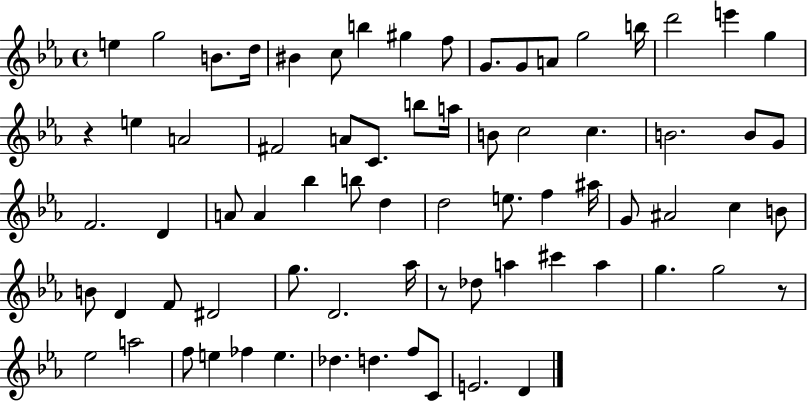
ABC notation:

X:1
T:
M:C
L:1/8
K:Eb
=e2 g4 =B3/2 d/2 | ^B2 c =b2 ^g2 f | G3/2 G =A g4 =b/2 | d'4 =e'2 g2 |
z2 =e2 =A4 | ^F4 =A C3/2 =b =a/2 | =B c4 c3 | =B6 =B G |
F6 D2 | =A =A2 b2 =b d2 | d4 =e3/2 f2 ^a/2 | G ^A4 c2 =B |
=B D2 F ^D4 | g3/2 D6 a/2 | z _d =a2 ^c'2 =a2 | g3 g4 z |
e4 =a4 | f =e2 _f2 =e3 | _d3 =d3 f C | =E6 D2 |]